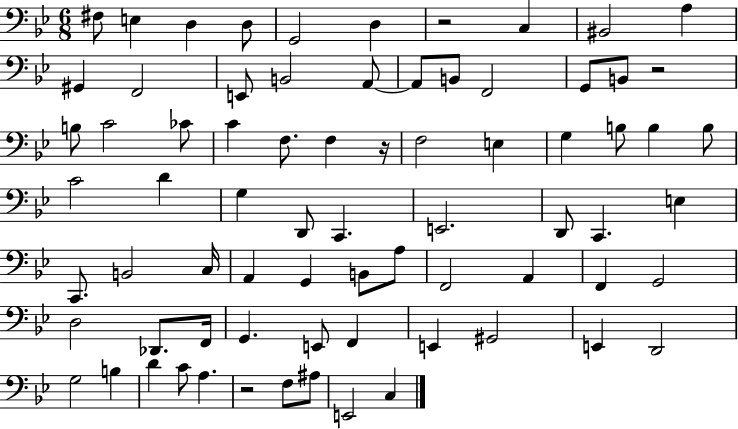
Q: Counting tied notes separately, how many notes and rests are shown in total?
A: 74